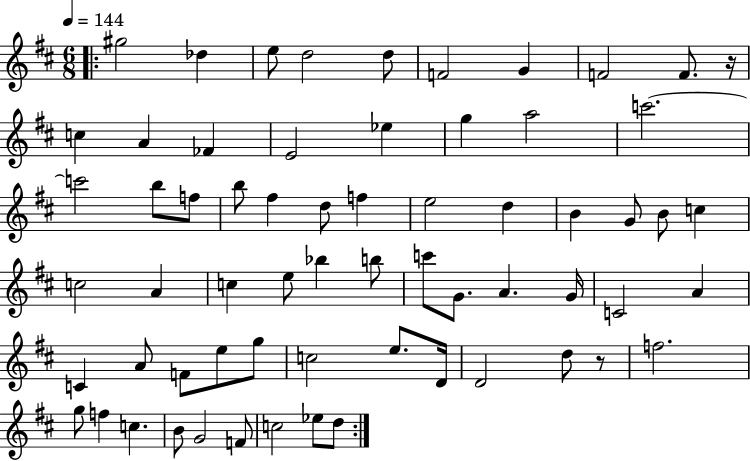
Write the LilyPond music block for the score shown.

{
  \clef treble
  \numericTimeSignature
  \time 6/8
  \key d \major
  \tempo 4 = 144
  \repeat volta 2 { \bar ".|:" gis''2 des''4 | e''8 d''2 d''8 | f'2 g'4 | f'2 f'8. r16 | \break c''4 a'4 fes'4 | e'2 ees''4 | g''4 a''2 | c'''2.~ | \break c'''2 b''8 f''8 | b''8 fis''4 d''8 f''4 | e''2 d''4 | b'4 g'8 b'8 c''4 | \break c''2 a'4 | c''4 e''8 bes''4 b''8 | c'''8 g'8. a'4. g'16 | c'2 a'4 | \break c'4 a'8 f'8 e''8 g''8 | c''2 e''8. d'16 | d'2 d''8 r8 | f''2. | \break g''8 f''4 c''4. | b'8 g'2 f'8 | c''2 ees''8 d''8 | }
}